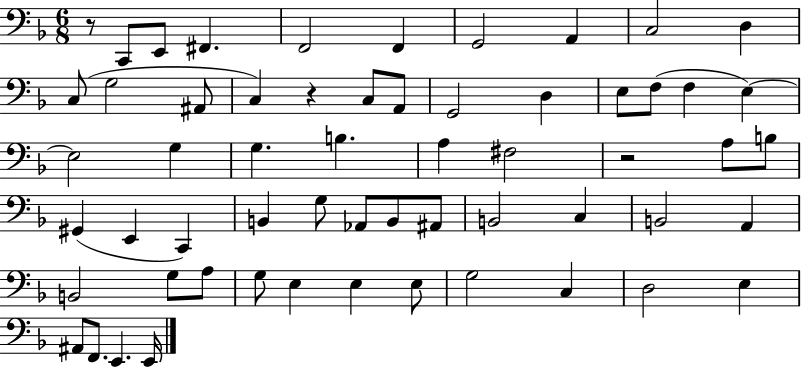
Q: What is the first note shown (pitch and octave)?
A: C2